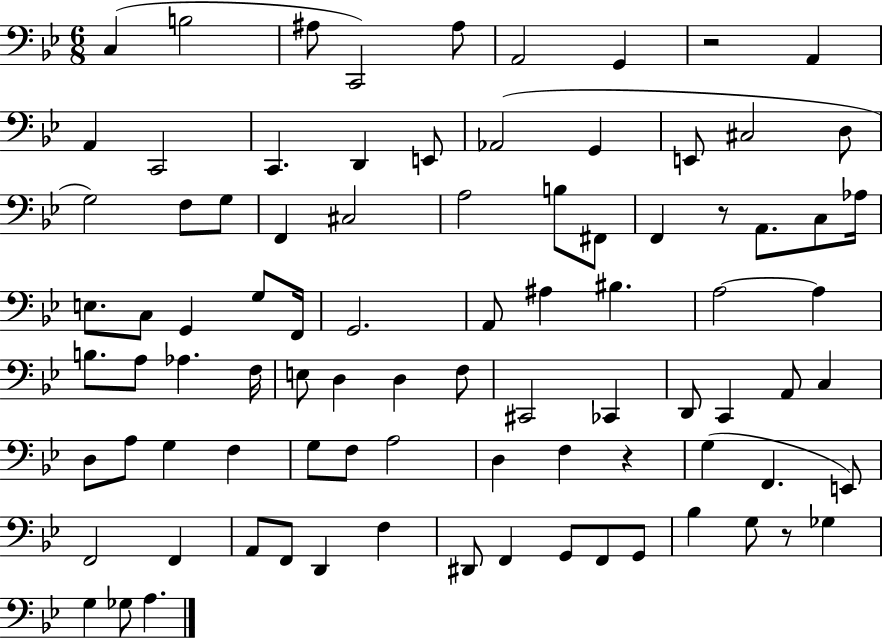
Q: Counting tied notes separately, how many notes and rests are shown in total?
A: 88